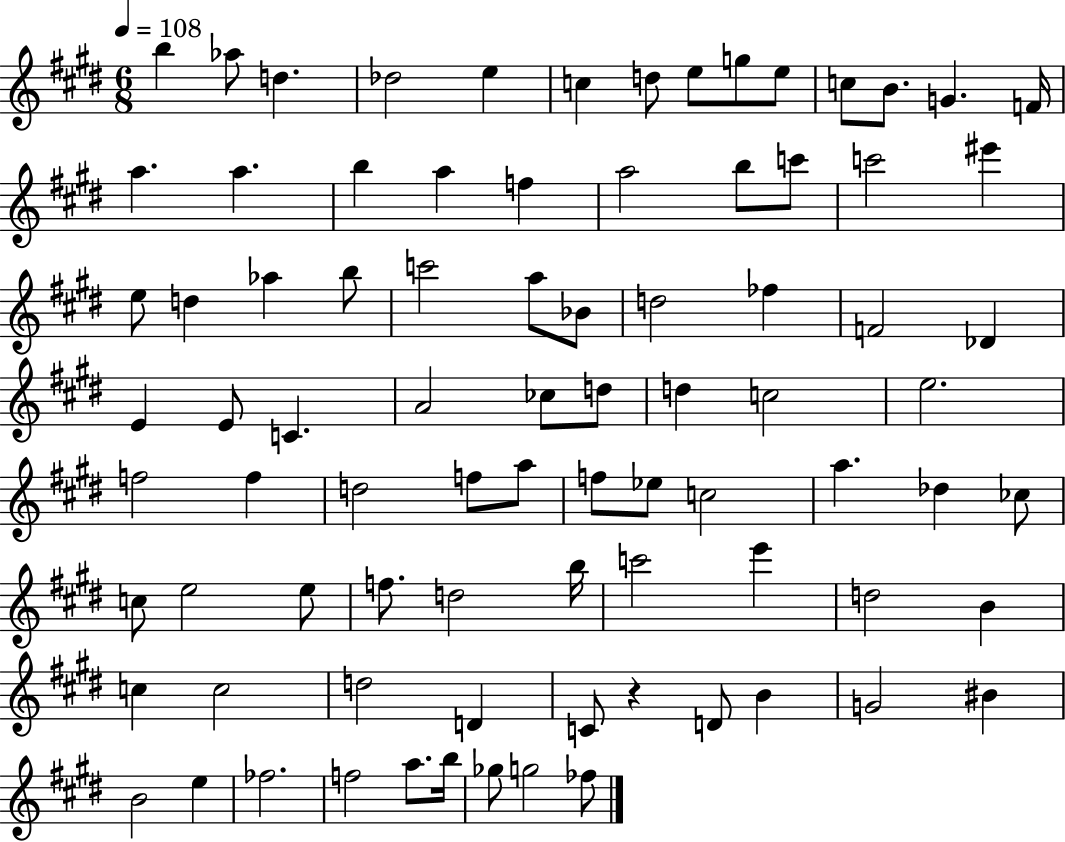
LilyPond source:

{
  \clef treble
  \numericTimeSignature
  \time 6/8
  \key e \major
  \tempo 4 = 108
  b''4 aes''8 d''4. | des''2 e''4 | c''4 d''8 e''8 g''8 e''8 | c''8 b'8. g'4. f'16 | \break a''4. a''4. | b''4 a''4 f''4 | a''2 b''8 c'''8 | c'''2 eis'''4 | \break e''8 d''4 aes''4 b''8 | c'''2 a''8 bes'8 | d''2 fes''4 | f'2 des'4 | \break e'4 e'8 c'4. | a'2 ces''8 d''8 | d''4 c''2 | e''2. | \break f''2 f''4 | d''2 f''8 a''8 | f''8 ees''8 c''2 | a''4. des''4 ces''8 | \break c''8 e''2 e''8 | f''8. d''2 b''16 | c'''2 e'''4 | d''2 b'4 | \break c''4 c''2 | d''2 d'4 | c'8 r4 d'8 b'4 | g'2 bis'4 | \break b'2 e''4 | fes''2. | f''2 a''8. b''16 | ges''8 g''2 fes''8 | \break \bar "|."
}